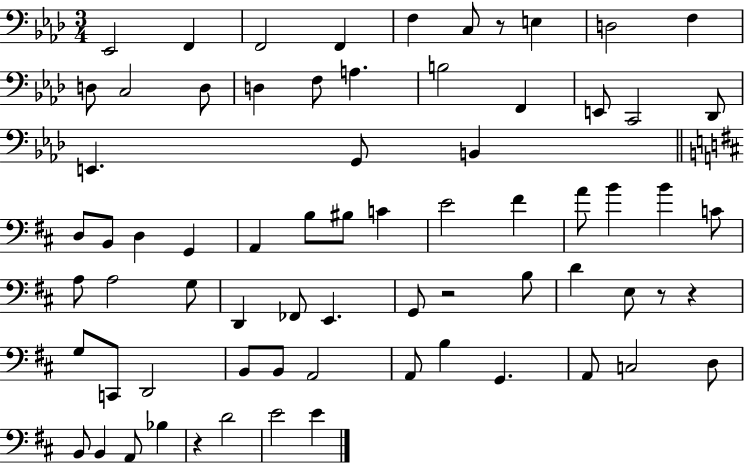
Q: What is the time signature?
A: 3/4